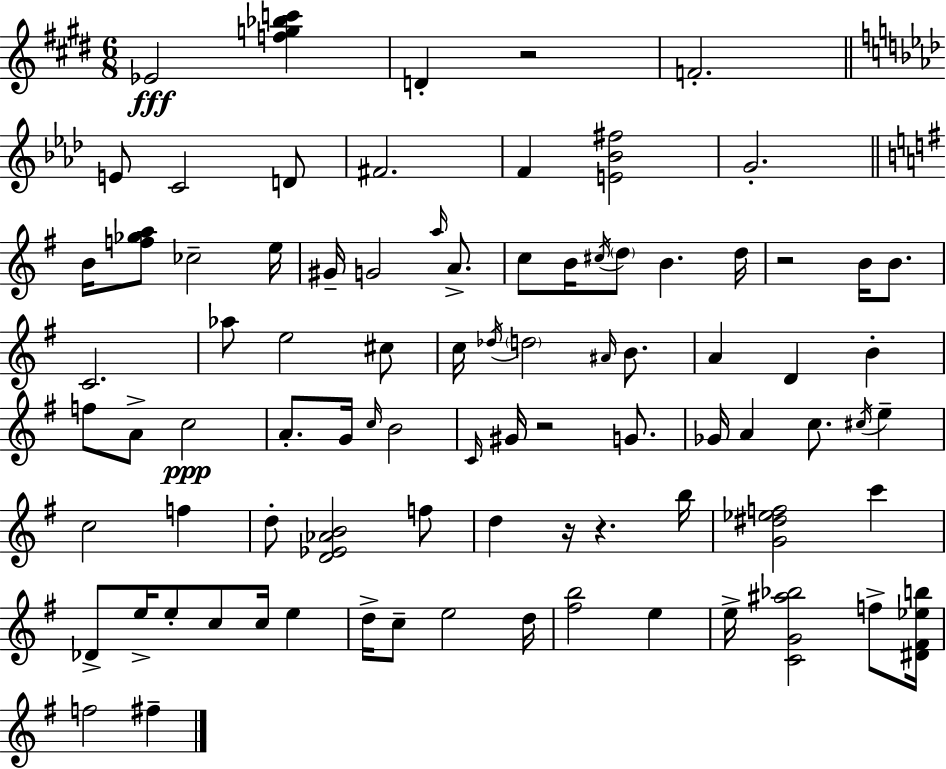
Eb4/h [F5,G5,Bb5,C6]/q D4/q R/h F4/h. E4/e C4/h D4/e F#4/h. F4/q [E4,Bb4,F#5]/h G4/h. B4/s [F5,Gb5,A5]/e Cb5/h E5/s G#4/s G4/h {A5/s} A4/e. C5/e B4/s {C#5/s} D5/e B4/q. D5/s R/h B4/s B4/e. C4/h. Ab5/e E5/h C#5/e C5/s {Db5/s} D5/h {A#4/s} B4/e. A4/q D4/q B4/q F5/e A4/e C5/h A4/e. G4/s {C5/s} B4/h {C4/s} G#4/s R/h G4/e. Gb4/s A4/q C5/e. {C#5/s} E5/q C5/h F5/q D5/e [D4,Eb4,Ab4,B4]/h F5/e D5/q R/s R/q. B5/s [G4,D#5,Eb5,F5]/h C6/q Db4/e E5/s E5/e C5/e C5/s E5/q D5/s C5/e E5/h D5/s [F#5,B5]/h E5/q E5/s [C4,G4,A#5,Bb5]/h F5/e [D#4,F#4,Eb5,B5]/s F5/h F#5/q